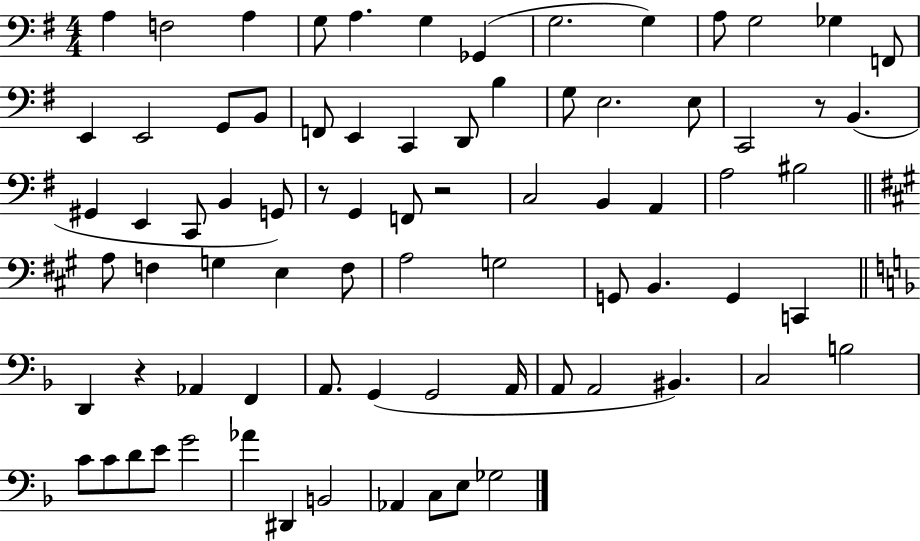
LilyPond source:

{
  \clef bass
  \numericTimeSignature
  \time 4/4
  \key g \major
  a4 f2 a4 | g8 a4. g4 ges,4( | g2. g4) | a8 g2 ges4 f,8 | \break e,4 e,2 g,8 b,8 | f,8 e,4 c,4 d,8 b4 | g8 e2. e8 | c,2 r8 b,4.( | \break gis,4 e,4 c,8 b,4 g,8) | r8 g,4 f,8 r2 | c2 b,4 a,4 | a2 bis2 | \break \bar "||" \break \key a \major a8 f4 g4 e4 f8 | a2 g2 | g,8 b,4. g,4 c,4 | \bar "||" \break \key f \major d,4 r4 aes,4 f,4 | a,8. g,4( g,2 a,16 | a,8 a,2 bis,4.) | c2 b2 | \break c'8 c'8 d'8 e'8 g'2 | aes'4 dis,4 b,2 | aes,4 c8 e8 ges2 | \bar "|."
}